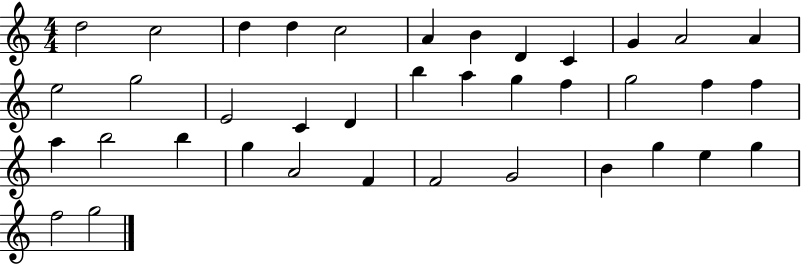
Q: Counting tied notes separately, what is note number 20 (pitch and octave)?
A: G5